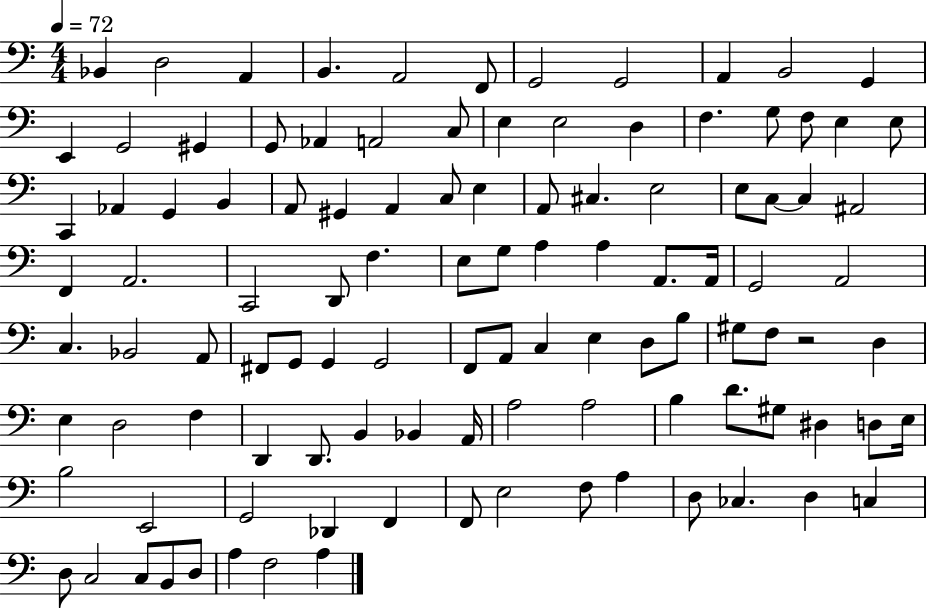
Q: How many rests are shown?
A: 1